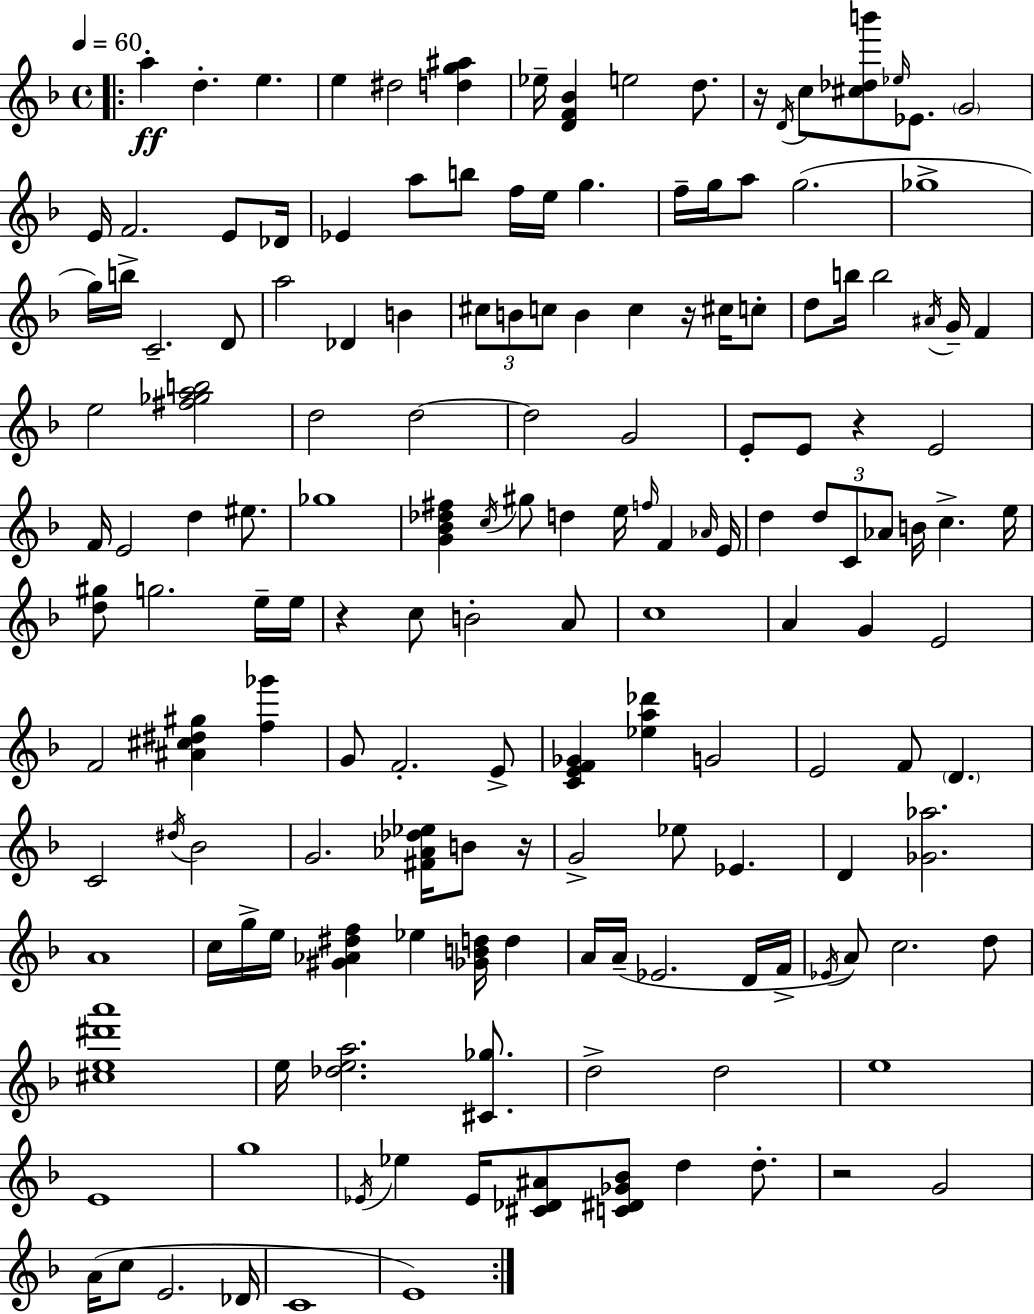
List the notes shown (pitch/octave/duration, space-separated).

A5/q D5/q. E5/q. E5/q D#5/h [D5,G5,A#5]/q Eb5/s [D4,F4,Bb4]/q E5/h D5/e. R/s {D4/s} C5/e [C#5,Db5,B6]/e {Eb5/s} Eb4/e. G4/h E4/s F4/h. E4/e Db4/s Eb4/q A5/e B5/e F5/s E5/s G5/q. F5/s G5/s A5/e G5/h. Gb5/w G5/s B5/s C4/h. D4/e A5/h Db4/q B4/q 3(C#5/e B4/e C5/e) B4/q C5/q R/s C#5/s C5/e D5/e B5/s B5/h {A#4/s} G4/s F4/q E5/h [F#5,Gb5,A5,B5]/h D5/h D5/h D5/h G4/h E4/e E4/e R/q E4/h F4/s E4/h D5/q E#5/e. Gb5/w [G4,Bb4,Db5,F#5]/q {C5/s} G#5/e D5/q E5/s {F5/s} F4/q {Ab4/s} E4/s D5/q 3(D5/e C4/e Ab4/e) B4/s C5/q. E5/s [D5,G#5]/e G5/h. E5/s E5/s R/q C5/e B4/h A4/e C5/w A4/q G4/q E4/h F4/h [A#4,C#5,D#5,G#5]/q [F5,Gb6]/q G4/e F4/h. E4/e [C4,E4,F4,Gb4]/q [Eb5,A5,Db6]/q G4/h E4/h F4/e D4/q. C4/h {D#5/s} Bb4/h G4/h. [F#4,Ab4,Db5,Eb5]/s B4/e R/s G4/h Eb5/e Eb4/q. D4/q [Gb4,Ab5]/h. A4/w C5/s G5/s E5/s [G#4,Ab4,D#5,F5]/q Eb5/q [Gb4,B4,D5]/s D5/q A4/s A4/s Eb4/h. D4/s F4/s {Eb4/s} A4/e C5/h. D5/e [C#5,E5,D#6,A6]/w E5/s [Db5,E5,A5]/h. [C#4,Gb5]/e. D5/h D5/h E5/w E4/w G5/w {Eb4/s} Eb5/q Eb4/s [C#4,Db4,A#4]/e [C4,D#4,Gb4,Bb4]/e D5/q D5/e. R/h G4/h A4/s C5/e E4/h. Db4/s C4/w E4/w